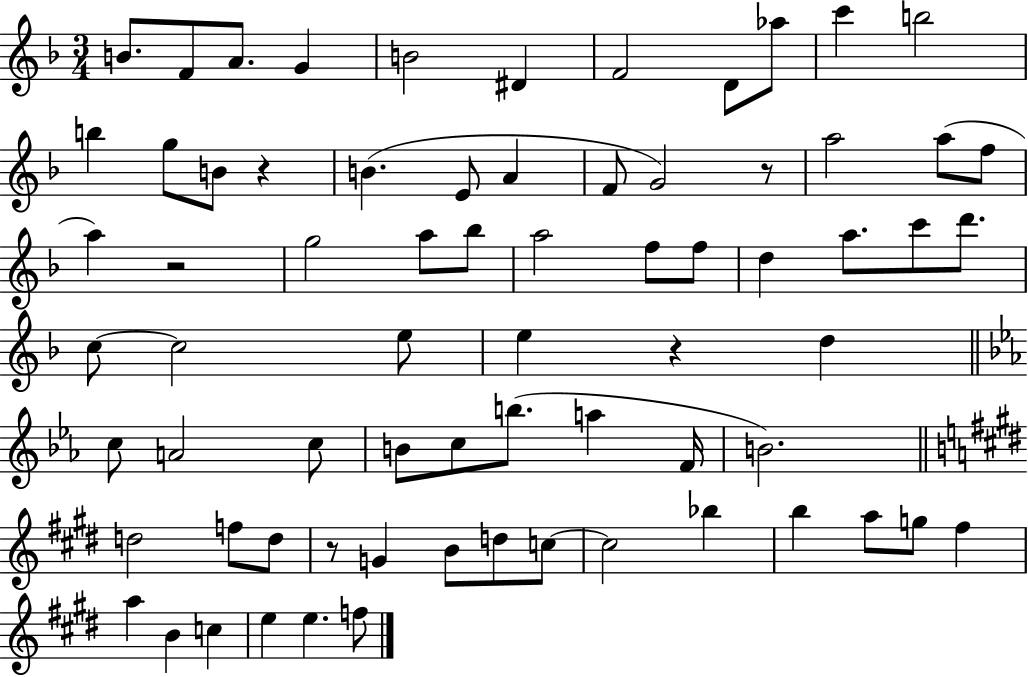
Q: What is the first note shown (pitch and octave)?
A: B4